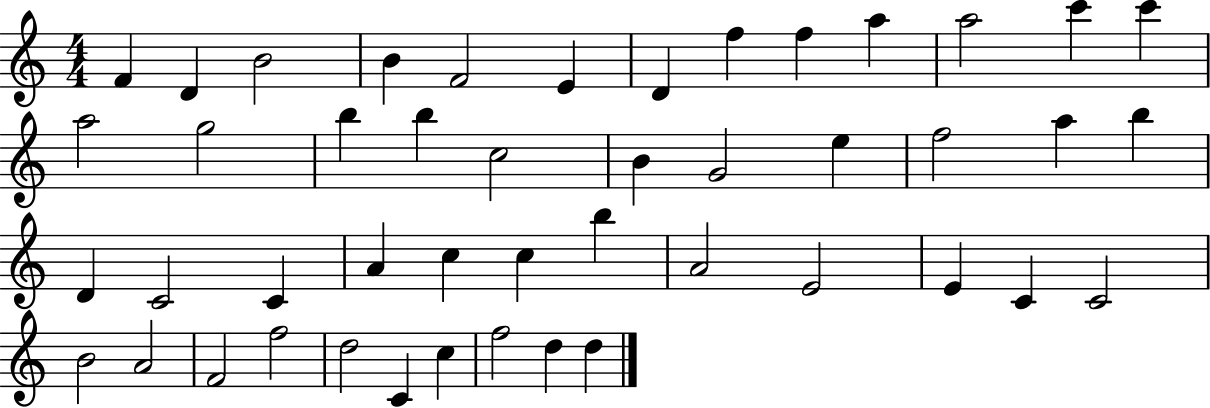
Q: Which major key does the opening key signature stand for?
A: C major